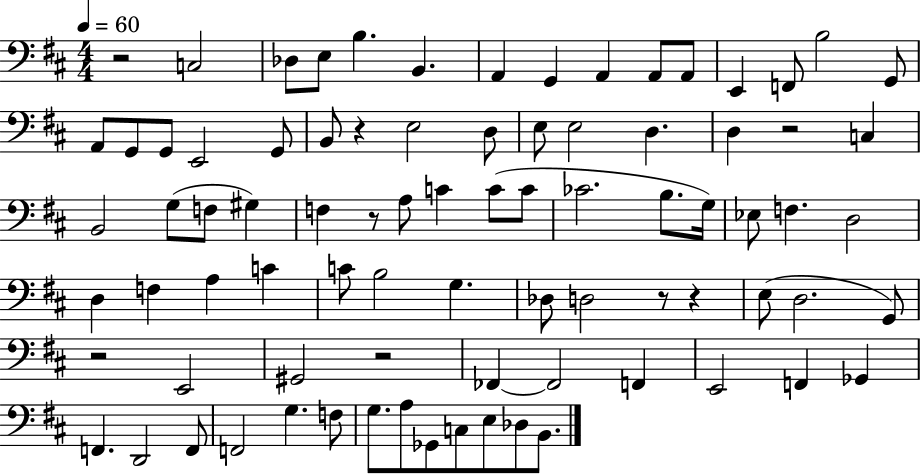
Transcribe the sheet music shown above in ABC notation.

X:1
T:
M:4/4
L:1/8
Q:1/4=60
K:D clef=bass
z4 =C,4 | _D, E, B,3 B,,3 | A,,2 G,,2 A,,2 A,, A,, | E,,2 =F,, B,4 G,, |
A,, G,, G,, E,,4 G,, | B,, z2 E,4 D, | E, E,4 D,3 | D,2 z4 =C,2 |
B,,4 (G, =F, ^G,2) | =F,2 z A, =C2 (=C =C | _C6 B,3/2 G,/2) | _E, =F,3 D,4 |
D,2 =F,2 A,2 =C2 | =C B,4 G,3 | _D, =D,4 z z2 | (E, D,6 G,,) |
z4 E,,4 | ^G,,4 z4 | _F,,2- _F,,4 =F,,2 | E,,4 =F,,2 _G,,2 |
=F,,3 D,,4 =F,, | =F,,4 G,3 =F, | G,3/2 A, _G,, =C, E, _D, B,,3/2 |]